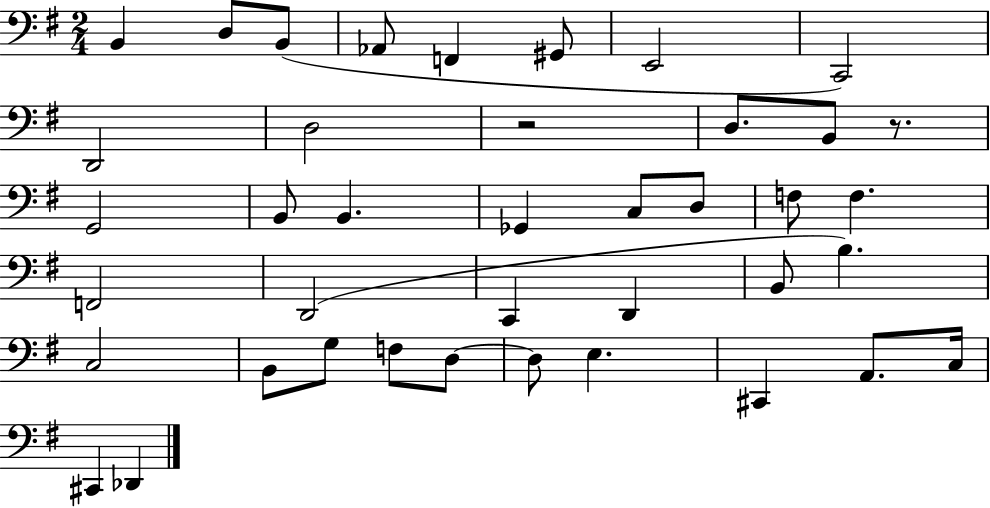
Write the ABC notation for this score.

X:1
T:
M:2/4
L:1/8
K:G clef=bass
B,,2 D, (B,, | _A,, =F,,2 ^G,, | E,,4 | C,,4) |
D,,4 | D,4 | z4 | D,3/2 B,, z3/2 |
G,,4 | B,, B,,3 | _G,,2 C, D, | =F, =F,3 |
=F,,4 | (D,,4 | C,,2 D,,2 | B,, B,3) |
C,4 | B,, G, =F, D,- | D, E,3 | ^C,,2 A,,3/2 =C,/2 |
^C,,2 _D,,2 |]